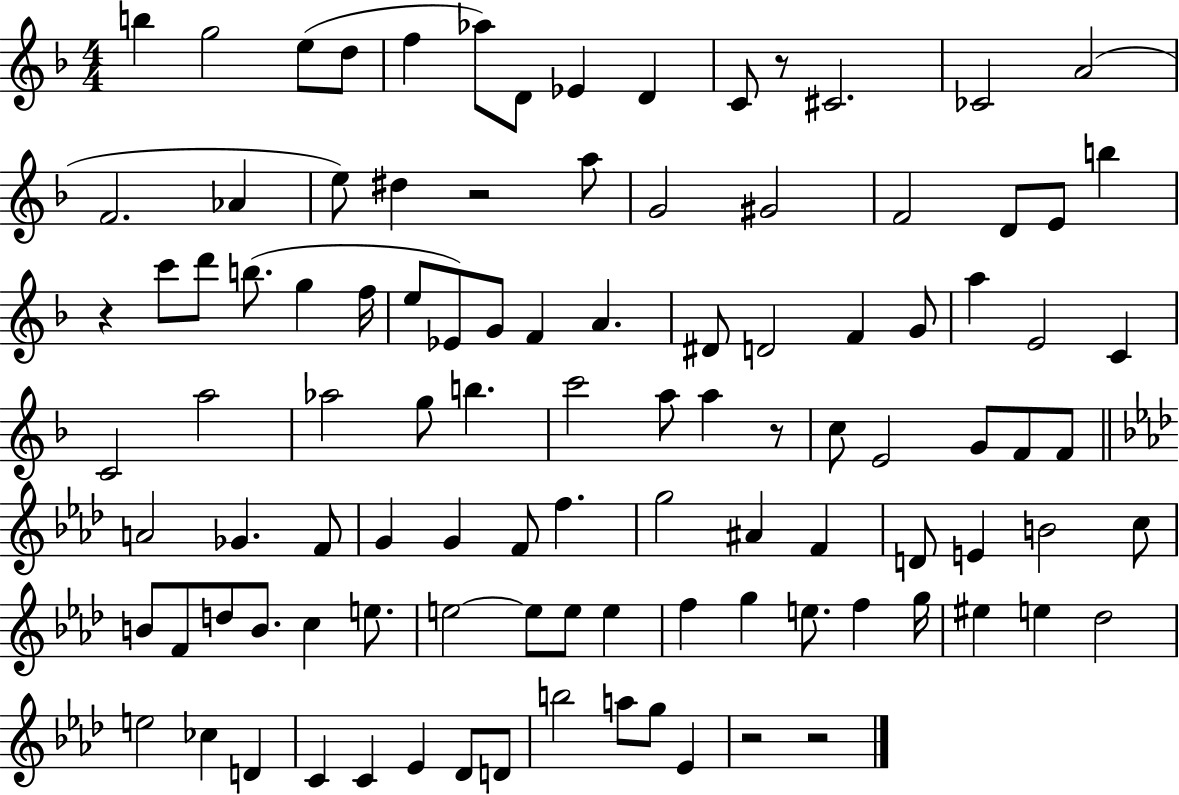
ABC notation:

X:1
T:
M:4/4
L:1/8
K:F
=b2 g4 (e d | f2 _a) D _E2 D2 | C z ^C6 | _C4 (A4 |
F6 _A2 | e) ^d2 z4 a | G4 ^G4 | F4 D E =b2 |
z2 c' d' (=b3/2 g2 f/2 | e _E) G F2 A3 | ^D =D4 F2 G | a2 E4 C2 |
C4 a4 | _a4 g =b3 | c'4 a a2 z | c E4 G F F ||
K:Ab
=A4 _G3 F | G2 G2 F f3 | g4 ^A2 F2 | =D =E2 =B4 c |
=B F =d =B3/2 c2 =e3/2 | =e4- =e =e =e2 | f2 g2 =e3/2 f2 g/2 | ^e2 =e2 d4 |
=e4 _c2 =D2 | C2 C2 E2 D =D | =b4 =a g E2 | z4 z4 |]